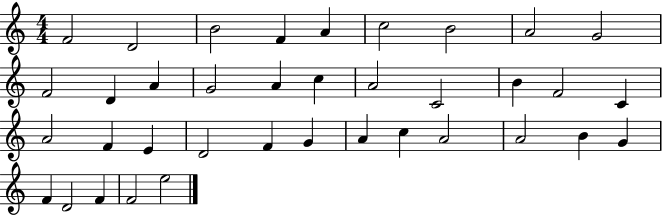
F4/h D4/h B4/h F4/q A4/q C5/h B4/h A4/h G4/h F4/h D4/q A4/q G4/h A4/q C5/q A4/h C4/h B4/q F4/h C4/q A4/h F4/q E4/q D4/h F4/q G4/q A4/q C5/q A4/h A4/h B4/q G4/q F4/q D4/h F4/q F4/h E5/h